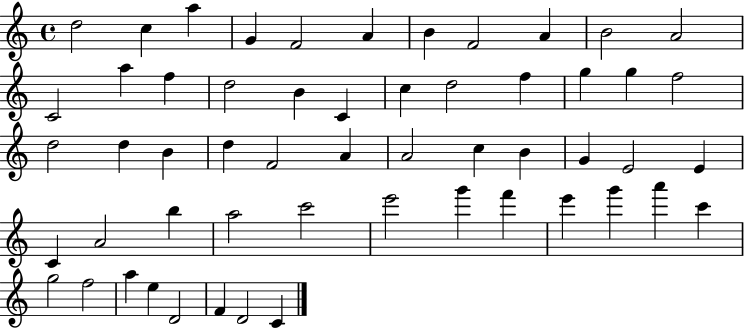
X:1
T:
M:C
L:1/8
K:C
d4 c2 a2 | G2 F4 A2 | B2 F4 A2 | B4 A4 |
C4 a2 f2 | d4 B2 C2 | c2 d4 f2 | g2 g2 f4 |
d4 d2 B2 | d2 F4 A2 | A4 c2 B2 | G2 E4 E2 |
C2 A4 b2 | a4 c'4 | e'4 g'2 f'2 | e'2 g'2 a'2 c'2 |
g4 f4 | a2 e2 D4 | F2 D4 C2 |]